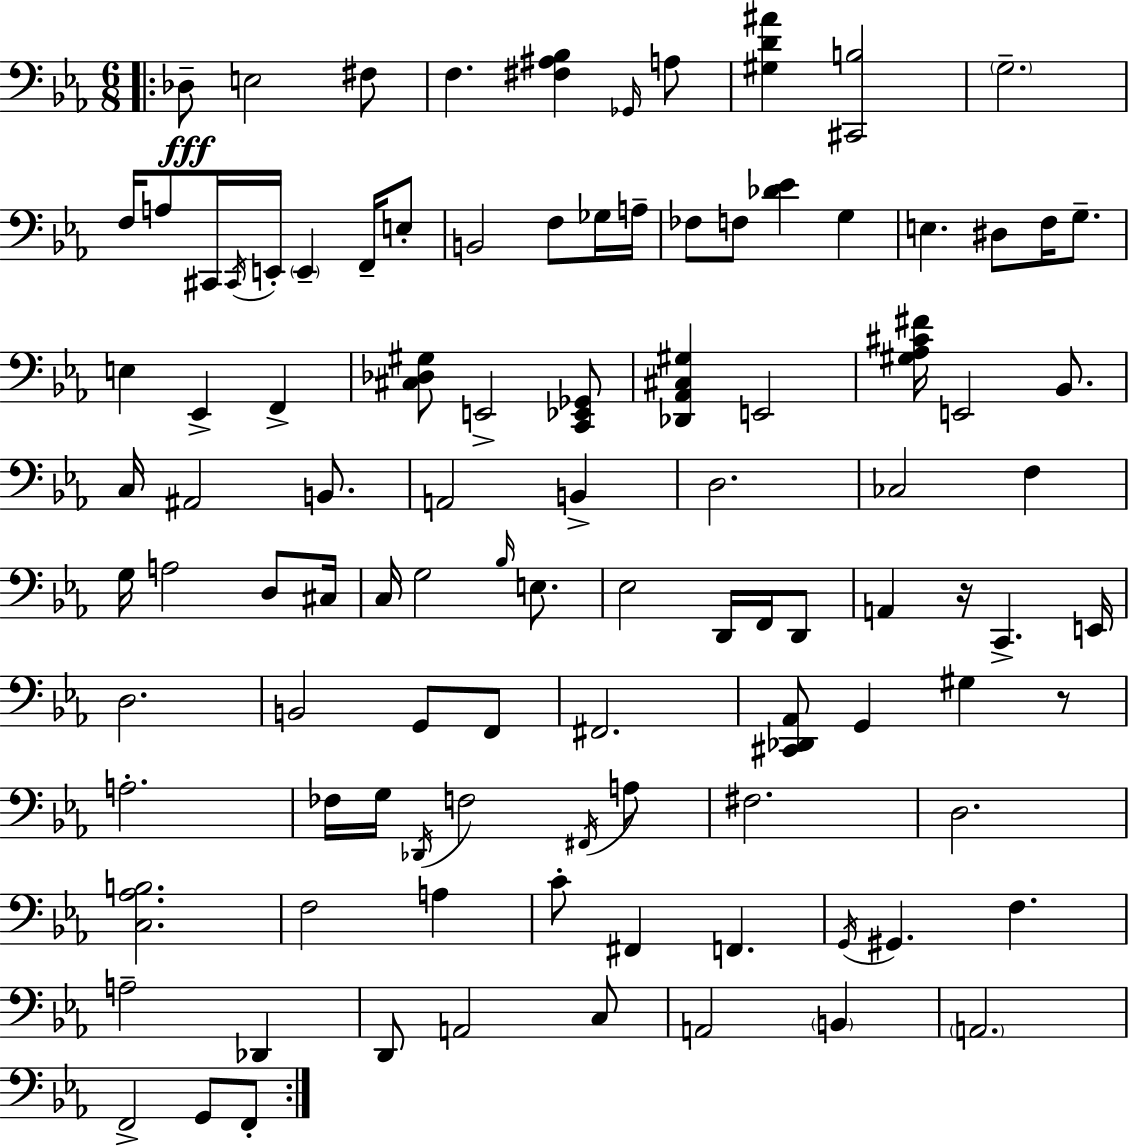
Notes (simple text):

Db3/e E3/h F#3/e F3/q. [F#3,A#3,Bb3]/q {Gb2/s} A3/e [G#3,D4,A#4]/q [C#2,B3]/h G3/h. F3/s A3/e C#2/s {C#2/s} E2/s E2/q F2/s E3/e B2/h F3/e Gb3/s A3/s Fb3/e F3/e [Db4,Eb4]/q G3/q E3/q. D#3/e F3/s G3/e. E3/q Eb2/q F2/q [C#3,Db3,G#3]/e E2/h [C2,Eb2,Gb2]/e [Db2,Ab2,C#3,G#3]/q E2/h [G#3,Ab3,C#4,F#4]/s E2/h Bb2/e. C3/s A#2/h B2/e. A2/h B2/q D3/h. Cb3/h F3/q G3/s A3/h D3/e C#3/s C3/s G3/h {Bb3/s} E3/e. Eb3/h D2/s F2/s D2/e A2/q R/s C2/q. E2/s D3/h. B2/h G2/e F2/e F#2/h. [C#2,Db2,Ab2]/e G2/q G#3/q R/e A3/h. Fb3/s G3/s {Db2/s} F3/h {F#2/s} A3/e F#3/h. D3/h. [C3,Ab3,B3]/h. F3/h A3/q C4/e F#2/q F2/q. {G2/s} G#2/q. F3/q. A3/h Db2/q D2/e A2/h C3/e A2/h B2/q A2/h. F2/h G2/e F2/e